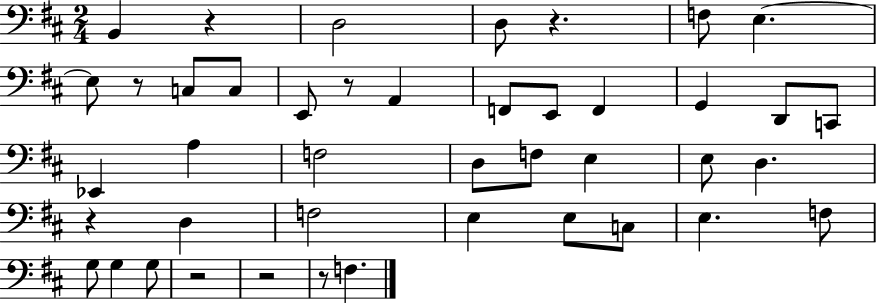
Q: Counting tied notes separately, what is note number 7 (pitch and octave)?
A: C3